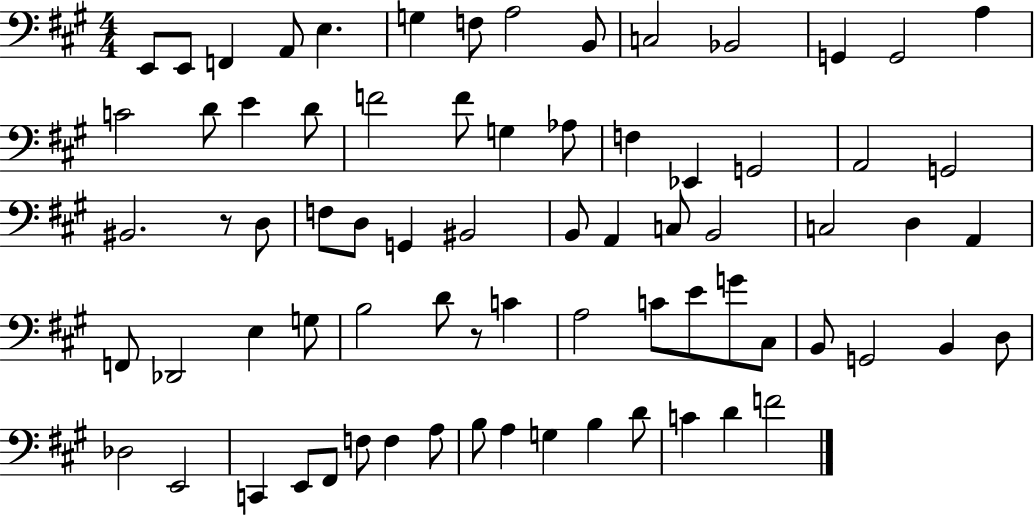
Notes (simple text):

E2/e E2/e F2/q A2/e E3/q. G3/q F3/e A3/h B2/e C3/h Bb2/h G2/q G2/h A3/q C4/h D4/e E4/q D4/e F4/h F4/e G3/q Ab3/e F3/q Eb2/q G2/h A2/h G2/h B#2/h. R/e D3/e F3/e D3/e G2/q B#2/h B2/e A2/q C3/e B2/h C3/h D3/q A2/q F2/e Db2/h E3/q G3/e B3/h D4/e R/e C4/q A3/h C4/e E4/e G4/e C#3/e B2/e G2/h B2/q D3/e Db3/h E2/h C2/q E2/e F#2/e F3/e F3/q A3/e B3/e A3/q G3/q B3/q D4/e C4/q D4/q F4/h